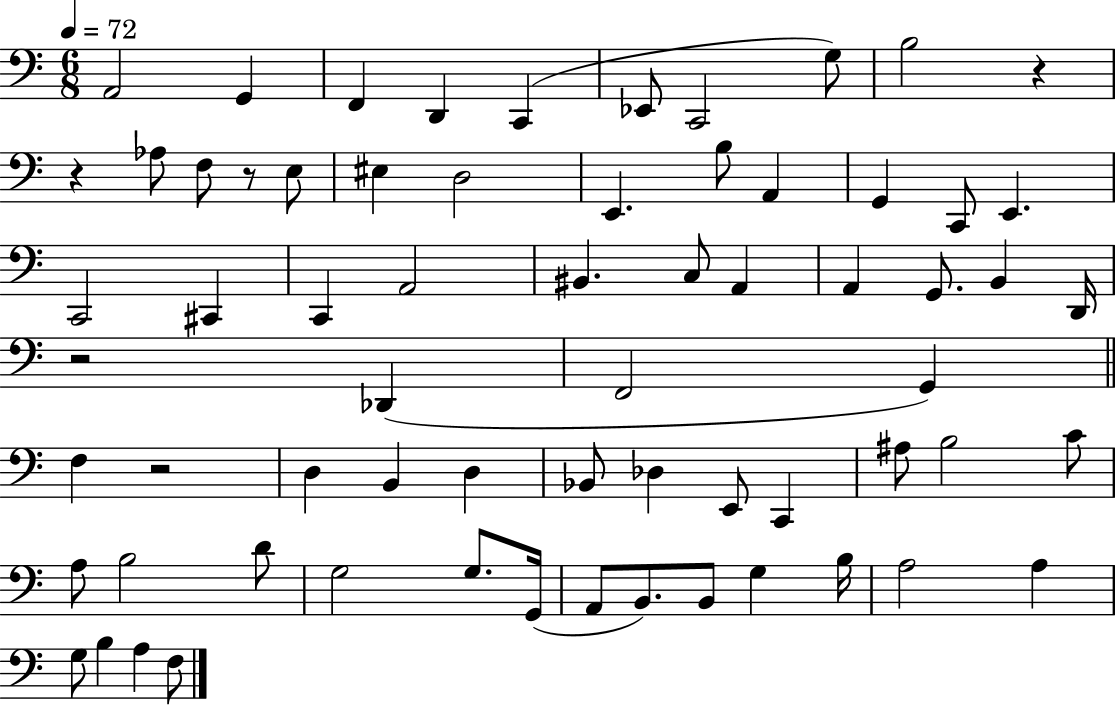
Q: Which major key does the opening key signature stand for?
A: C major